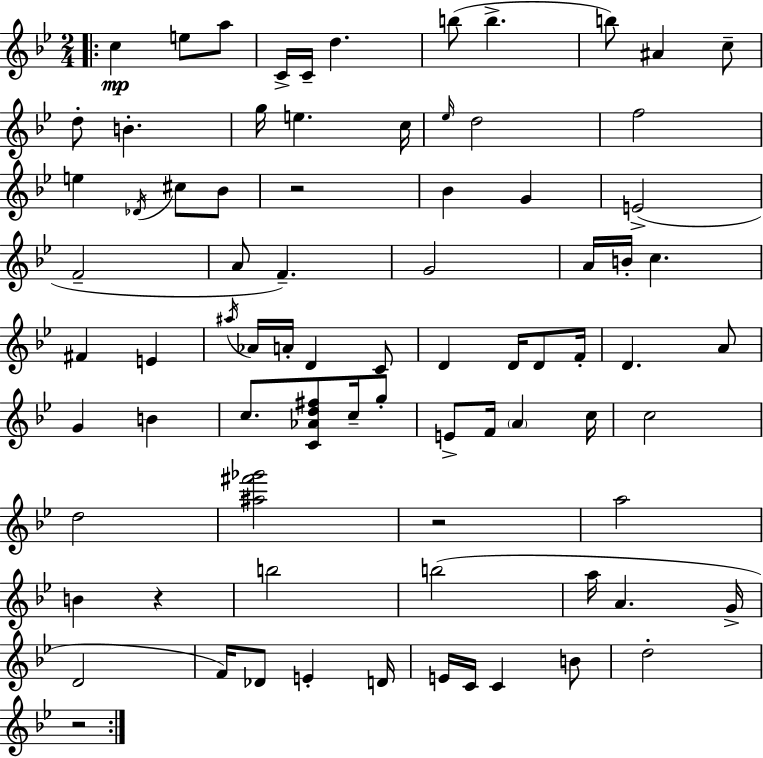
{
  \clef treble
  \numericTimeSignature
  \time 2/4
  \key g \minor
  \repeat volta 2 { \bar ".|:" c''4\mp e''8 a''8 | c'16-> c'16-- d''4. | b''8( b''4.-> | b''8) ais'4 c''8-- | \break d''8-. b'4.-. | g''16 e''4. c''16 | \grace { ees''16 } d''2 | f''2 | \break e''4 \acciaccatura { des'16 } cis''8 bes'8 | r2 | bes'4 g'4 | e'2->( | \break f'2-- | a'8 f'4.--) | g'2 | a'16 b'16-. c''4. | \break fis'4 e'4 | \acciaccatura { ais''16 } aes'16 a'16-. d'4 c'8 | d'4 d'16 d'8 f'16-. | d'4. a'8 | \break g'4 b'4 | c''8. <c' aes' d'' fis''>8 c''16-- g''8-. | e'8-> f'16 \parenthesize a'4 c''16 | c''2 | \break d''2 | <ais'' fis''' ges'''>2 | r2 | a''2 | \break b'4 r4 | b''2 | b''2( | a''16 a'4. g'16-> | \break d'2 | f'16) des'8 e'4-. d'16 | e'16 c'16 c'4 b'8 | d''2-. | \break r2 | }
}